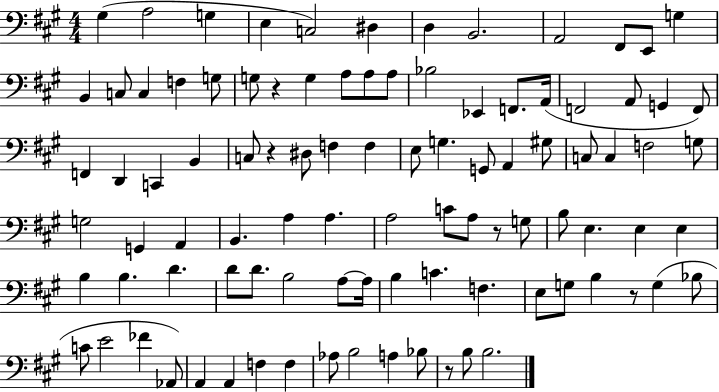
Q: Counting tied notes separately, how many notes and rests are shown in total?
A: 96